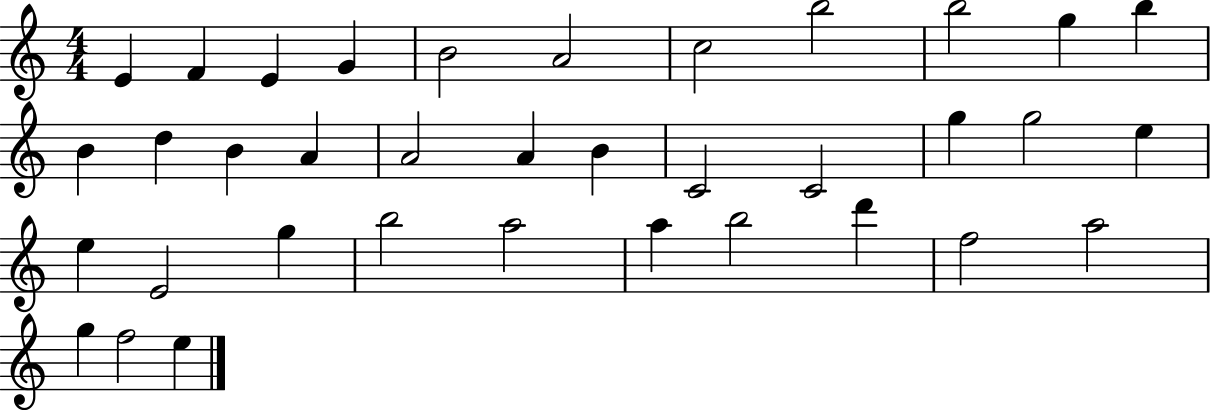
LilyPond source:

{
  \clef treble
  \numericTimeSignature
  \time 4/4
  \key c \major
  e'4 f'4 e'4 g'4 | b'2 a'2 | c''2 b''2 | b''2 g''4 b''4 | \break b'4 d''4 b'4 a'4 | a'2 a'4 b'4 | c'2 c'2 | g''4 g''2 e''4 | \break e''4 e'2 g''4 | b''2 a''2 | a''4 b''2 d'''4 | f''2 a''2 | \break g''4 f''2 e''4 | \bar "|."
}